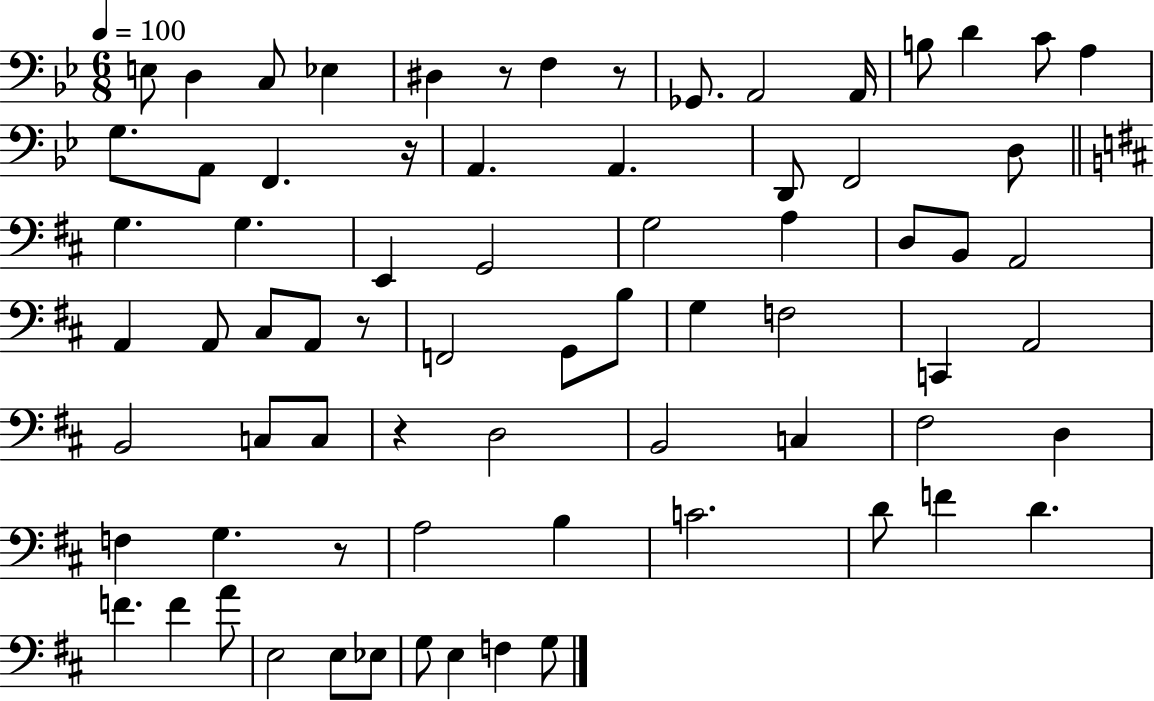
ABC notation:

X:1
T:
M:6/8
L:1/8
Q:1/4=100
K:Bb clef=bass
=E, D,2 C, _E,2 | ^D,2 z F,2 z | _G,,3/2 A,,4 A,,/2 | =B, D2 C A,2 |
G,3/2 A,, F,,3 z/2 | A,,3 A,,3 | D,, F,,4 D, ||
K:D clef=bass
G,3 G,3 | E,,2 G,,4 | G,4 A,2 | D, B,, A,,4 |
A,,2 A,, C, A,, z | =F,,4 G,, B, | G,2 =F,4 | =C,,2 A,,4 |
B,,4 =C, =C, | z2 D,4 | B,,4 =C,2 | F,4 D,2 |
=F,2 G,3 z | A,4 B,2 | =C6 | D =F2 D3 |
=F3 =F2 A | E,4 E, _E, | G, E,2 =F,2 G, |]